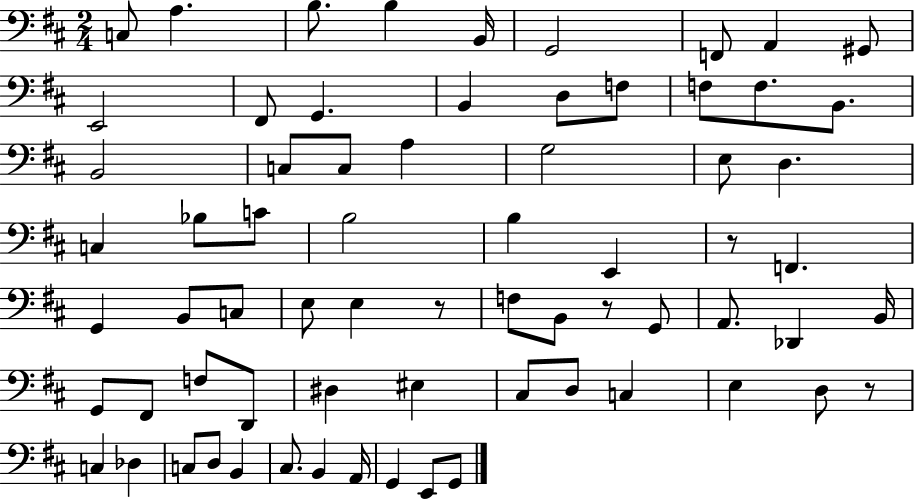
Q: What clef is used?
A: bass